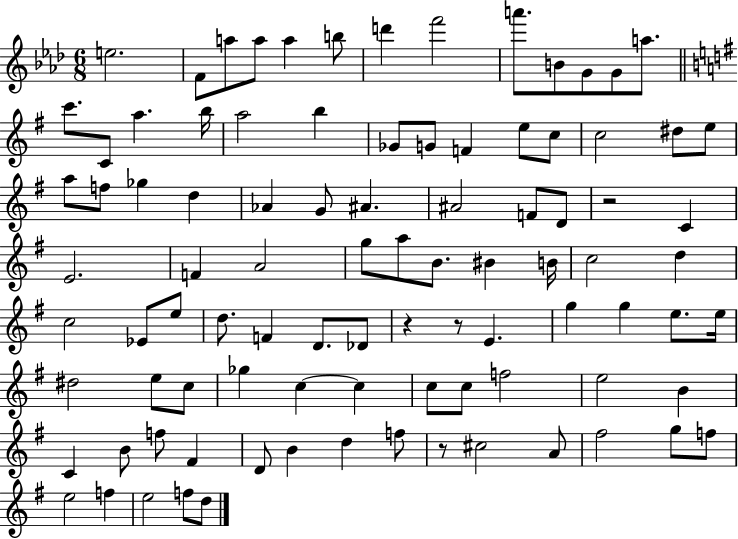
X:1
T:
M:6/8
L:1/8
K:Ab
=e6 | F =a =a =a2 =b | =d'2 f'4 | =a'3/2 =B G G =a3/2 ||
K:G
c'3/2 C a3 b/2 | a4 b2 | _G =G =F2 e c | c4 ^d e |
a =f _g2 d2 | _A2 G ^A3 | ^A4 =F D | z4 C2 |
E6 | =F2 A4 | g a B3/2 ^B2 =B/2 | c4 d2 |
c4 _E =e | d3/2 =F2 D3/2 _D | z2 z E3 | g2 g2 e3/2 e/2 |
^d4 e c | _g2 c2- c2 | c c =f4 | e4 B2 |
C2 B =f ^F2 | D B2 d2 =f | z ^c4 A | f4 g =f |
e4 =f2 | e4 =f d |]